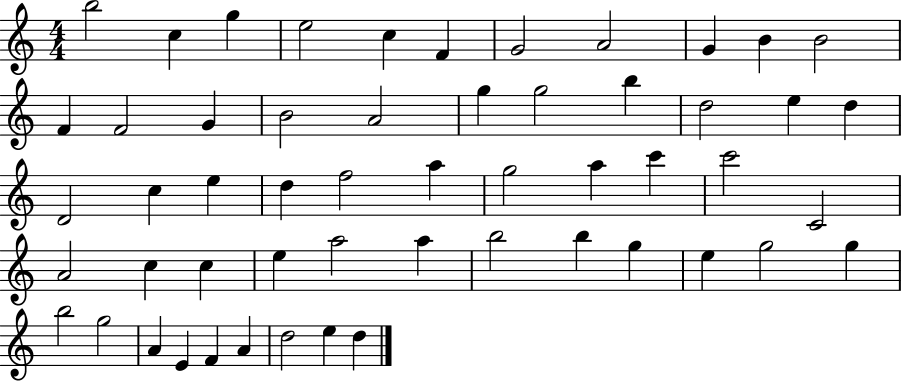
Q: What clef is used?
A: treble